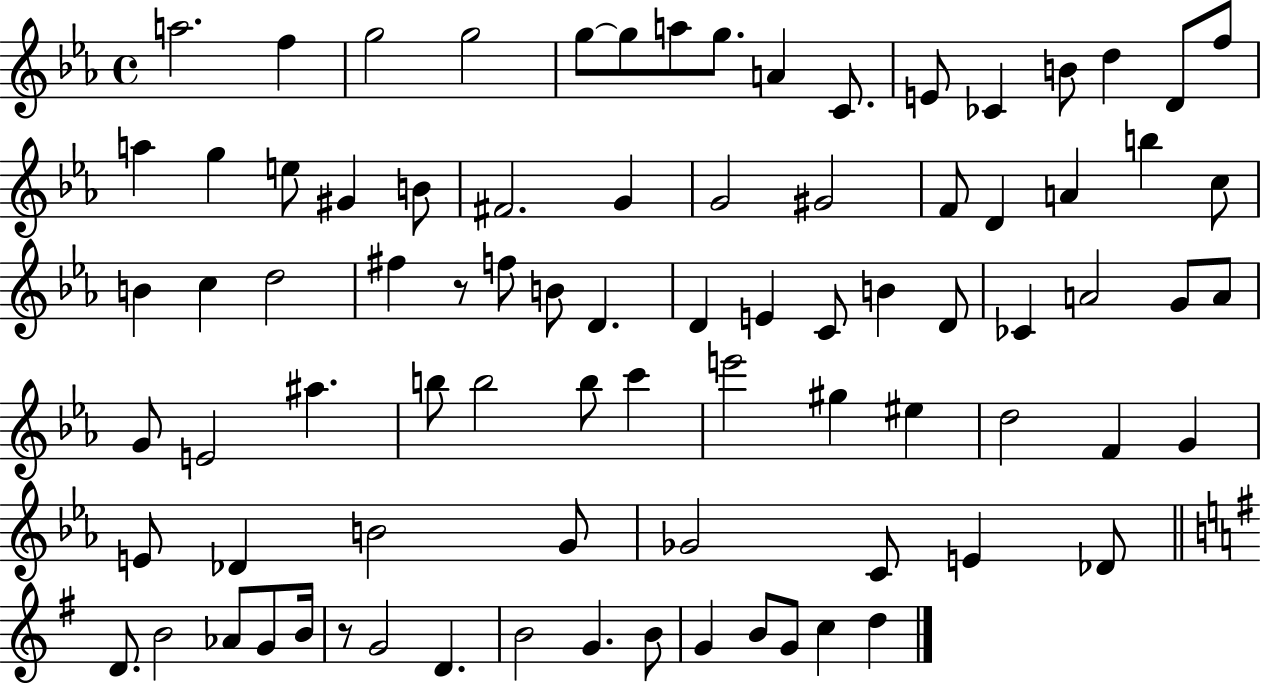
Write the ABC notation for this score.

X:1
T:
M:C
L:1/8
K:Eb
=a6 f2 | g4 g4 | g- g =a g3/2 =A2 C3/2 | =E _C2 =B d2 D f |
=a2 g2 =e ^G2 =B | ^F6 G2 | G4 ^G4 | F D2 =A2 =b2 c |
=B2 c2 d4 | ^f2 z =f =B D3 | D2 =E2 C =B2 D | _C2 =A4 G =A |
G =E4 ^a3 | =b =b4 =b c'2 | =e'4 ^g2 ^e2 | d4 F2 G2 |
=E _D2 =B4 G | _G4 C =E2 _D ||
K:Em
D3/2 B4 _A G B/2 | z G4 D3 | B4 G3 B | G2 B G c2 d2 |]